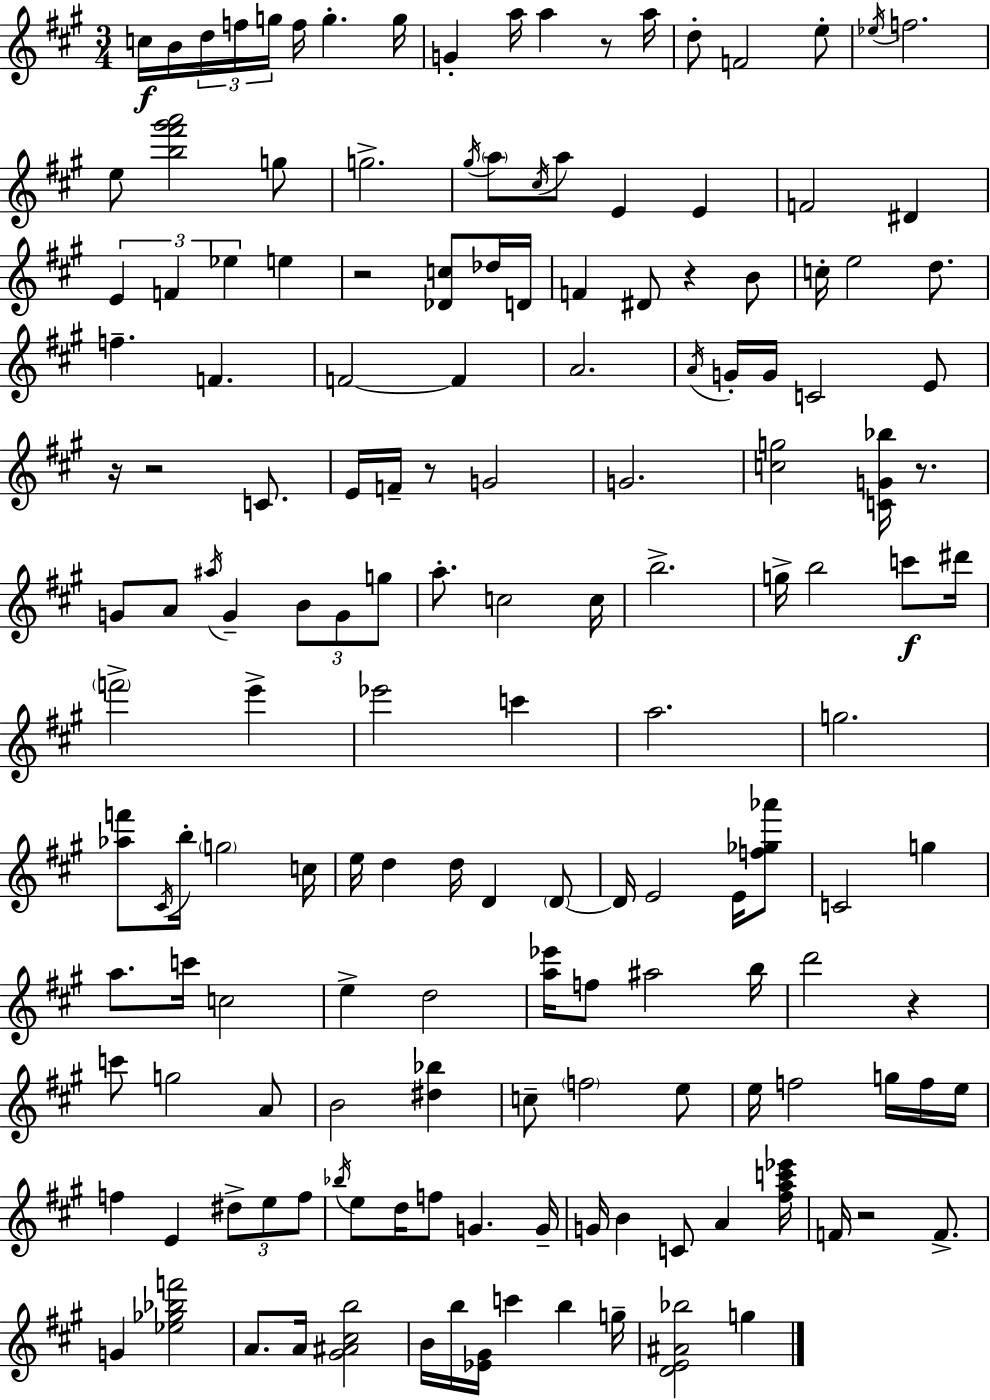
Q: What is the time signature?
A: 3/4